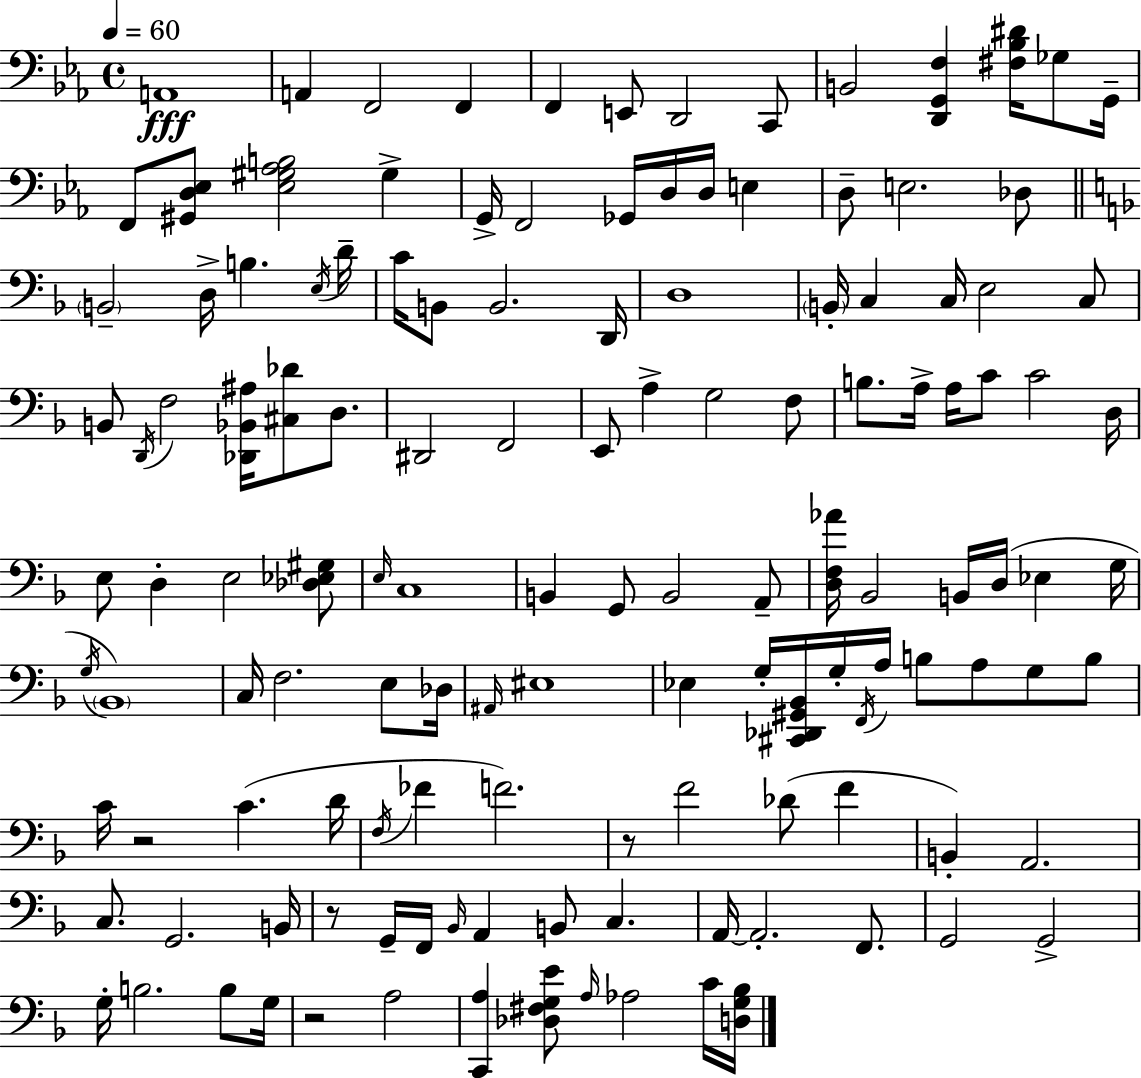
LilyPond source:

{
  \clef bass
  \time 4/4
  \defaultTimeSignature
  \key c \minor
  \tempo 4 = 60
  a,1\fff | a,4 f,2 f,4 | f,4 e,8 d,2 c,8 | b,2 <d, g, f>4 <fis bes dis'>16 ges8 g,16-- | \break f,8 <gis, d ees>8 <ees gis aes b>2 gis4-> | g,16-> f,2 ges,16 d16 d16 e4 | d8-- e2. des8 | \bar "||" \break \key f \major \parenthesize b,2-- d16-> b4. \acciaccatura { e16 } d'16-- | c'16 b,8 b,2. d,16 | d1 | \parenthesize b,16-. c4 c16 e2 c8 | \break b,8 \acciaccatura { d,16 } f2 <des, bes, ais>16 <cis des'>8 d8. | dis,2 f,2 | e,8 a4-> g2 f8 | b8. a16-> a16 c'8 c'2 d16 | \break e8 d4-. e2 <des ees gis>8 | \grace { e16 } c1 | b,4 g,8 b,2 a,8-- | <d f aes'>16 bes,2 b,16 d16( ees4 g16 | \break \acciaccatura { g16 } \parenthesize bes,1) | c16 f2. e8 des16 | \grace { ais,16 } eis1 | ees4 g16-. <cis, des, gis, bes,>16 g16-. \acciaccatura { f,16 } a16 b8 a8 g8 b8 | \break c'16 r2 c'4.( d'16 | \acciaccatura { f16 } fes'4 f'2.) | r8 f'2 des'8( f'4 | b,4-.) a,2. | \break c8. g,2. b,16 | r8 g,16-- f,16 \grace { bes,16 } a,4 b,8 c4. | a,16~ a,2.-. f,8. | g,2 g,2-> | \break g16-. b2. b8 g16 | r2 a2 | <c, a>4 <des fis g e'>8 \grace { a16 } aes2 c'16 <d g bes>16 | \bar "|."
}